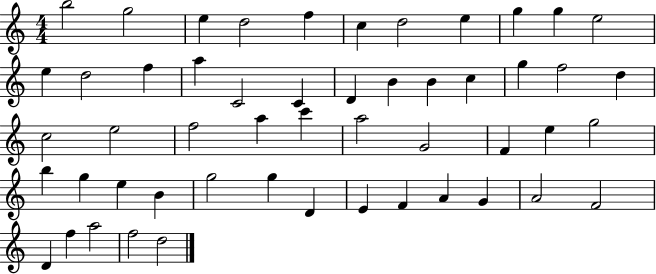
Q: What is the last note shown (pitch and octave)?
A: D5